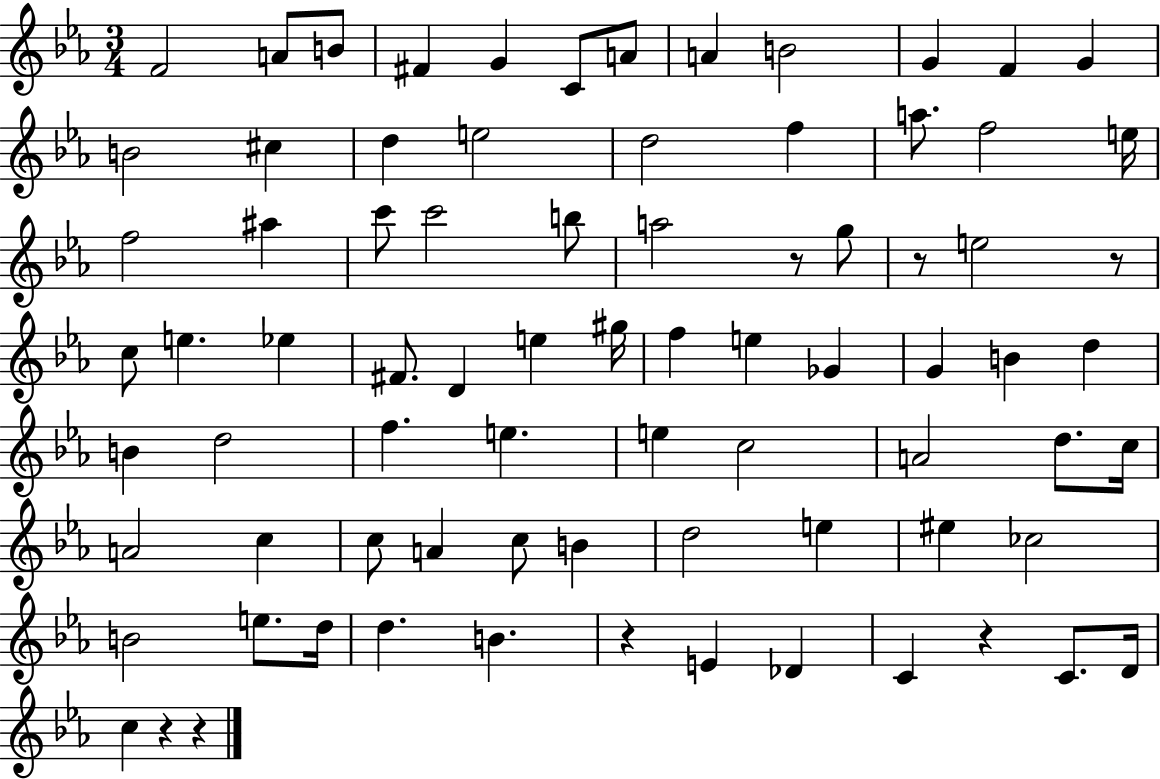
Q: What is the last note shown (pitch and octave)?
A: C5